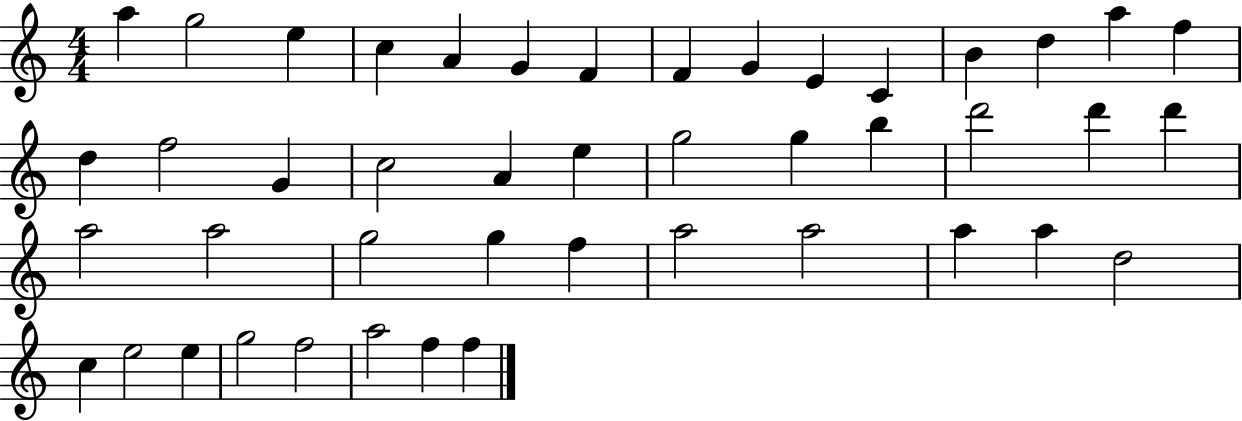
X:1
T:
M:4/4
L:1/8
K:C
a2 g4 e2 | c2 A2 G2 F2 | F2 G2 E2 C2 | B2 d2 a2 f2 |
d2 f4 G2 | c4 A2 e2 | g4 g2 b2 | d'4 d'2 d'2 |
a4 a4 | g4 g2 f2 | a4 a4 | a2 a2 d4 |
c2 e4 e2 | g4 f4 | a4 f2 f2 |]